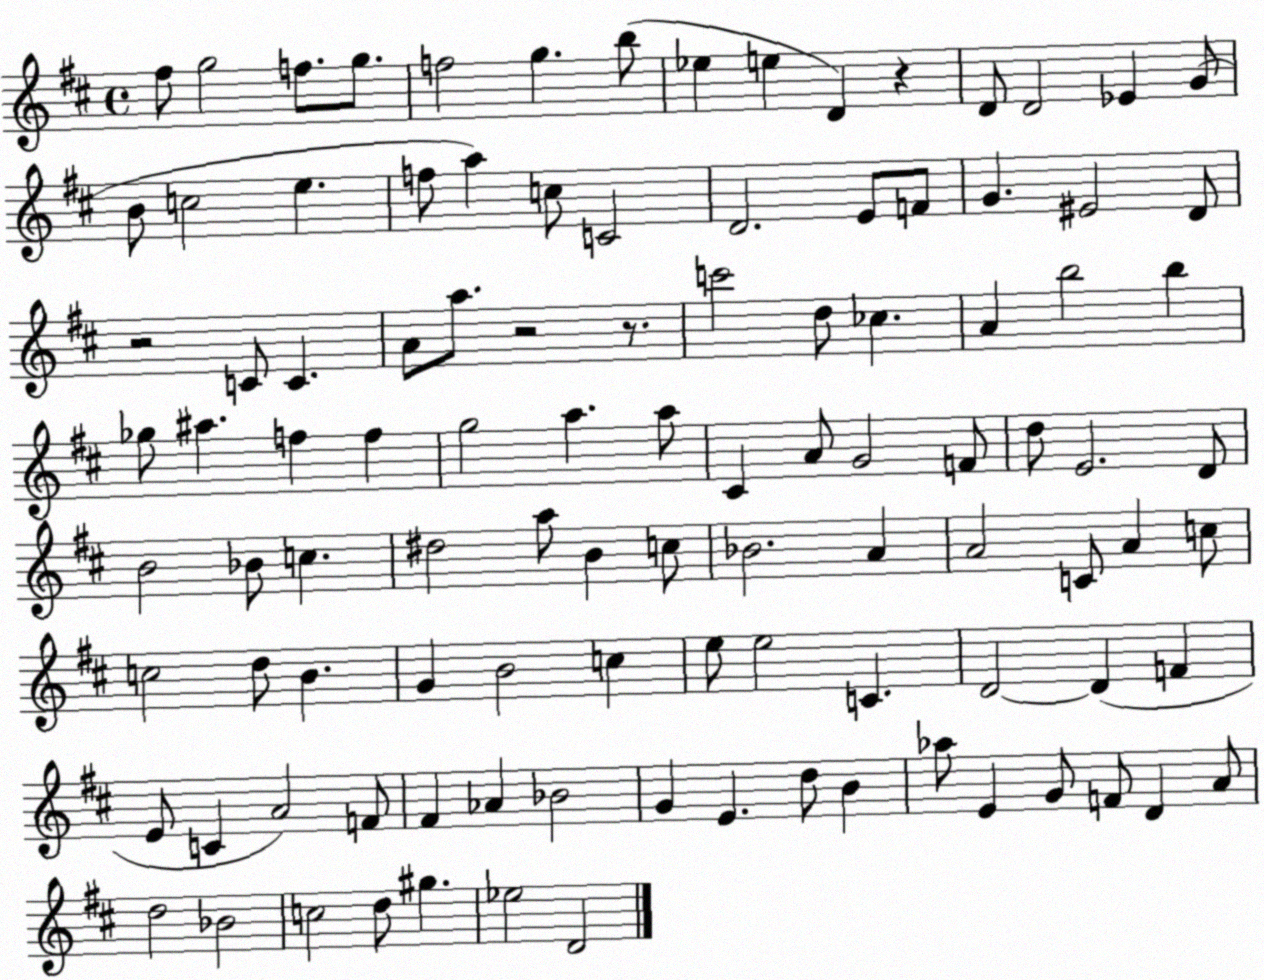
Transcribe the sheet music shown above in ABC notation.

X:1
T:
M:C
L:1/8
K:D
f g4 =f3/2 g3/2 | =f4 g3 (b | _e2 =e2 D2) z2 | D D4 _E2 (G |
B =c4 e3 | =f a2) =c =C4 | D6 E =F | G3 ^E4 D |
z4 =C =C3 | A a3/2 z4 z3/2 | =c'4 d _c3 | A2 b4 b2 |
_g ^a3 =f2 =f2 | g4 a3 a | C2 A G4 =F | d E6 D |
B4 _B =c3 | ^d4 a B2 =c | _B6 A2 | A4 =C A2 =c |
=c4 d B3 | G2 B4 =c2 | e e4 =C3 | D4- (D2 =F2 |
E =C2 A4) =F | F2 _A2 _B4 | G2 E3 d B2 | _a E2 G =F D2 =A |
d4 _B4 | =c4 d ^g3 | _e4 D4 |]